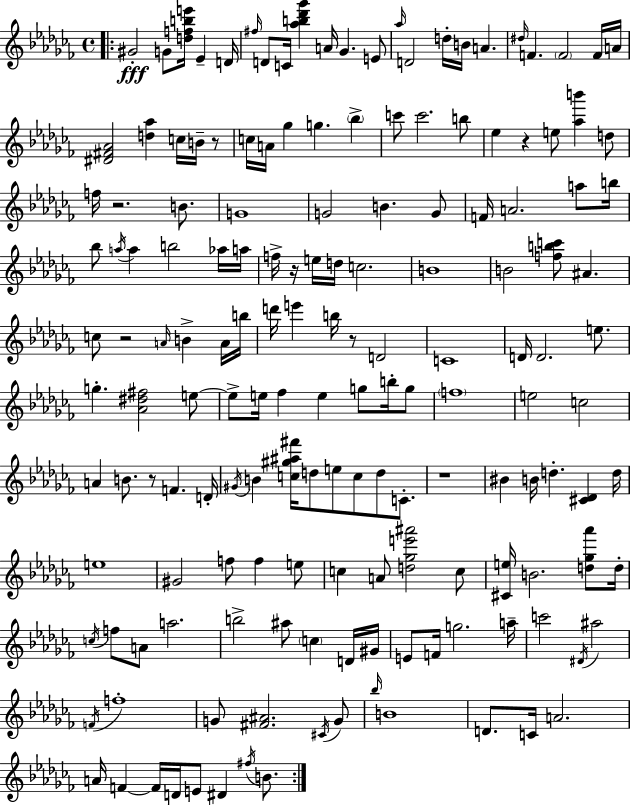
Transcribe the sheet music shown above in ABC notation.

X:1
T:
M:C
L:1/8
K:Abm
|: !fff!.^G4 =G [=d=f=b=e']/2 !tenuto!_E2 =D/2 | {^f/2} =D =C/2 [a=b_d'g']2 =A/2 G3 =E | {a/2} =D4 .=d/2 =B/2 =A3 | {^d/2} =F3 =F4 =F/2 =A/2 |
[^D^FA]4 [=da]2 =c/2 !tenuto!=B/2 z | =c/2 =A/2 g2 =g3 !accent!b2 | =c' =c'6 =b | e2 z2 =e [a=b']2 =d |
=f/2 z6 =B3/2 | =G8 | =G4 =B3 =G | =F/2 =A6 =a =b/2 |
b {/=a/2} =a2 =b4 _a/2 =a/2 | !accent!=f/2 z/2 =e/2 =d/2 =c6 | =B8 | =B4 [=f=b=c'] ^A3 |
=c z4 {=A/2} !accent!=B2 =A/2 =b/2 | =d'/2 =e'2 =b/2 z =D4 | =C8 | =D/2 =D6 =e3/2 |
.=g3 [A^d^f]4 =e- | !accent!=e =e/2 f2 =e2 =g .=b/2 =g | =f8 | =e4 =c4 |
=A2 =B3/2 z =F3 .=D/2 | {/^G/2} =B2 [=c^g^a^f']/2 =d =e =c =d .=C3/2 | z8 | ^B2 =B/2 .=d3 [^C_D]2 =d/2 |
=e8 | ^G4 =f =f2 =e | =c2 =A [=dg=e'^a']4 =c | [^C=e]/2 =B6 [=dga'] .=d/2 |
{/=c/2} =f =A =a6 | !accent!=b4 ^a =c2 =D/2 ^G/2 | =E =F/2 =g6 !tenuto!=a/2 | =c'4 {/^D/2} ^a4 |
{/=F/2} .=f8 | =G [^F^A]6 {/^C/2} =G | {b/2} =B8 | =D3/2 =C/2 =A6 |
=A/2 =F2- =F/2 =D/2 =E ^D2 {/^f/2} =B3/2 :|